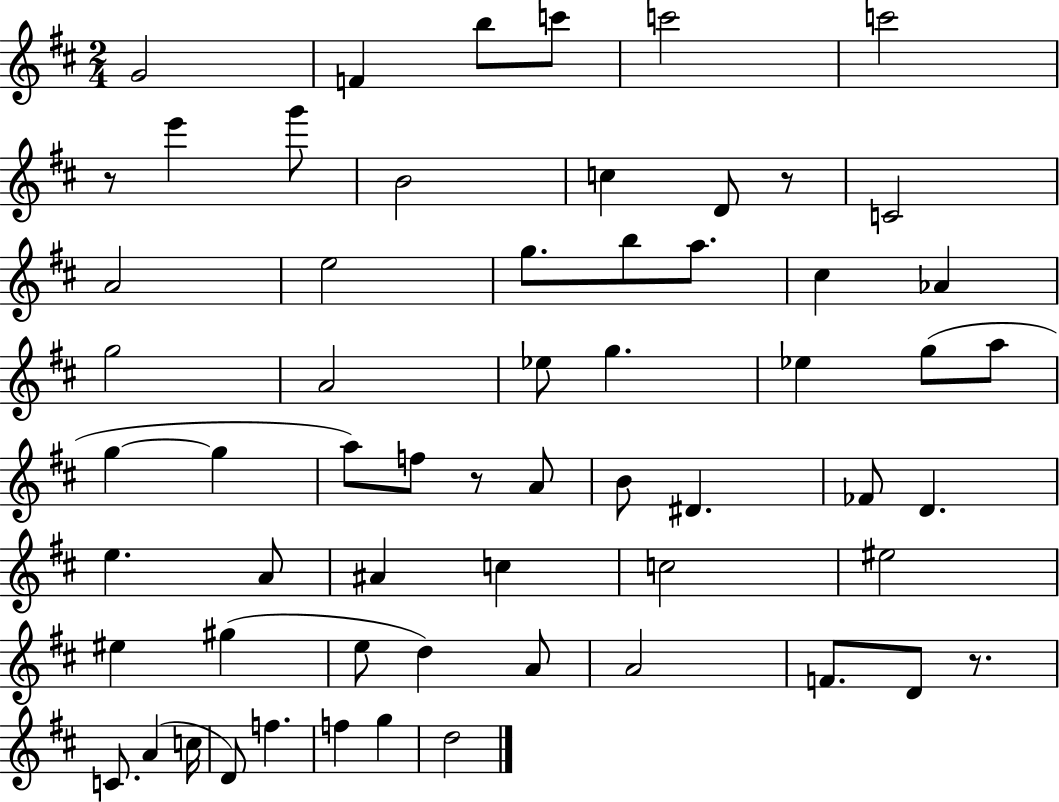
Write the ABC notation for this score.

X:1
T:
M:2/4
L:1/8
K:D
G4 | =F2 b =c' | =c'4 | =c'4 |
z e'2 g' | B4 | =c2 D z | =C4 |
A4 | e4 | g3/2 b a3/2 | c2 _A2 |
g4 | A4 | _e g3 | _e2 (g a |
g2- g2 | a) =f z A | B ^D3 | _F D3 |
e3 A | ^A2 =c2 | =c4 | ^e4 |
^e2 (^g2 | e d2) A | A4 | =F3/2 D z3/2 |
=C3/2 (A2 =c/2 | D) =f3 | =f2 g2 | d4 |]